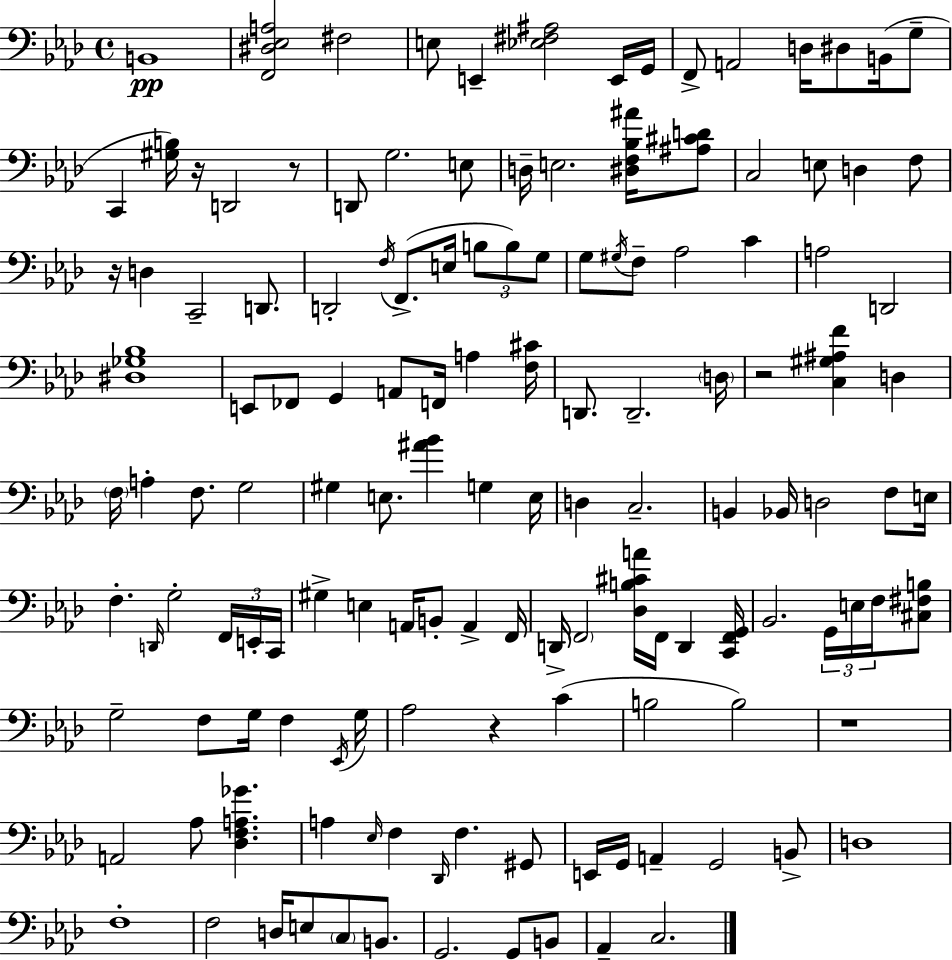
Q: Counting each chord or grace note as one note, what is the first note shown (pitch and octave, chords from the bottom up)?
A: B2